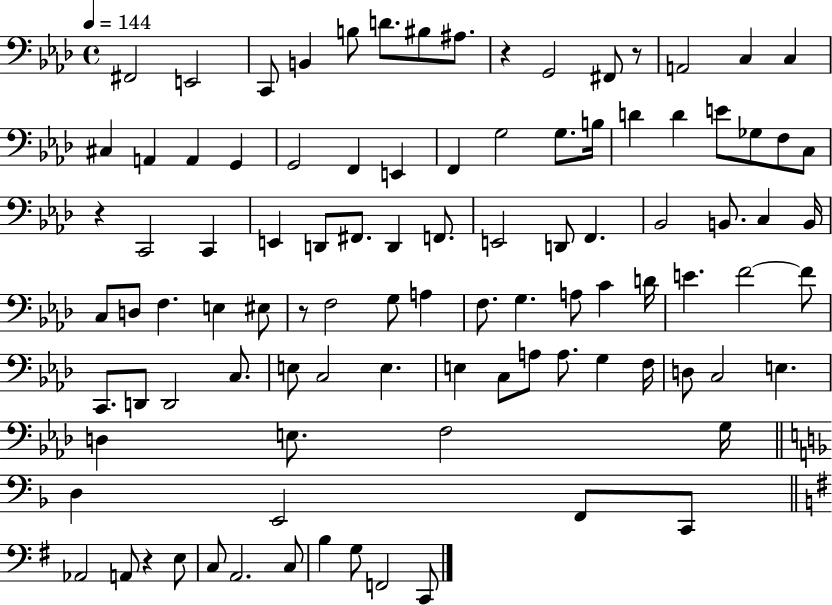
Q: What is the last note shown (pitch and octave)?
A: C2